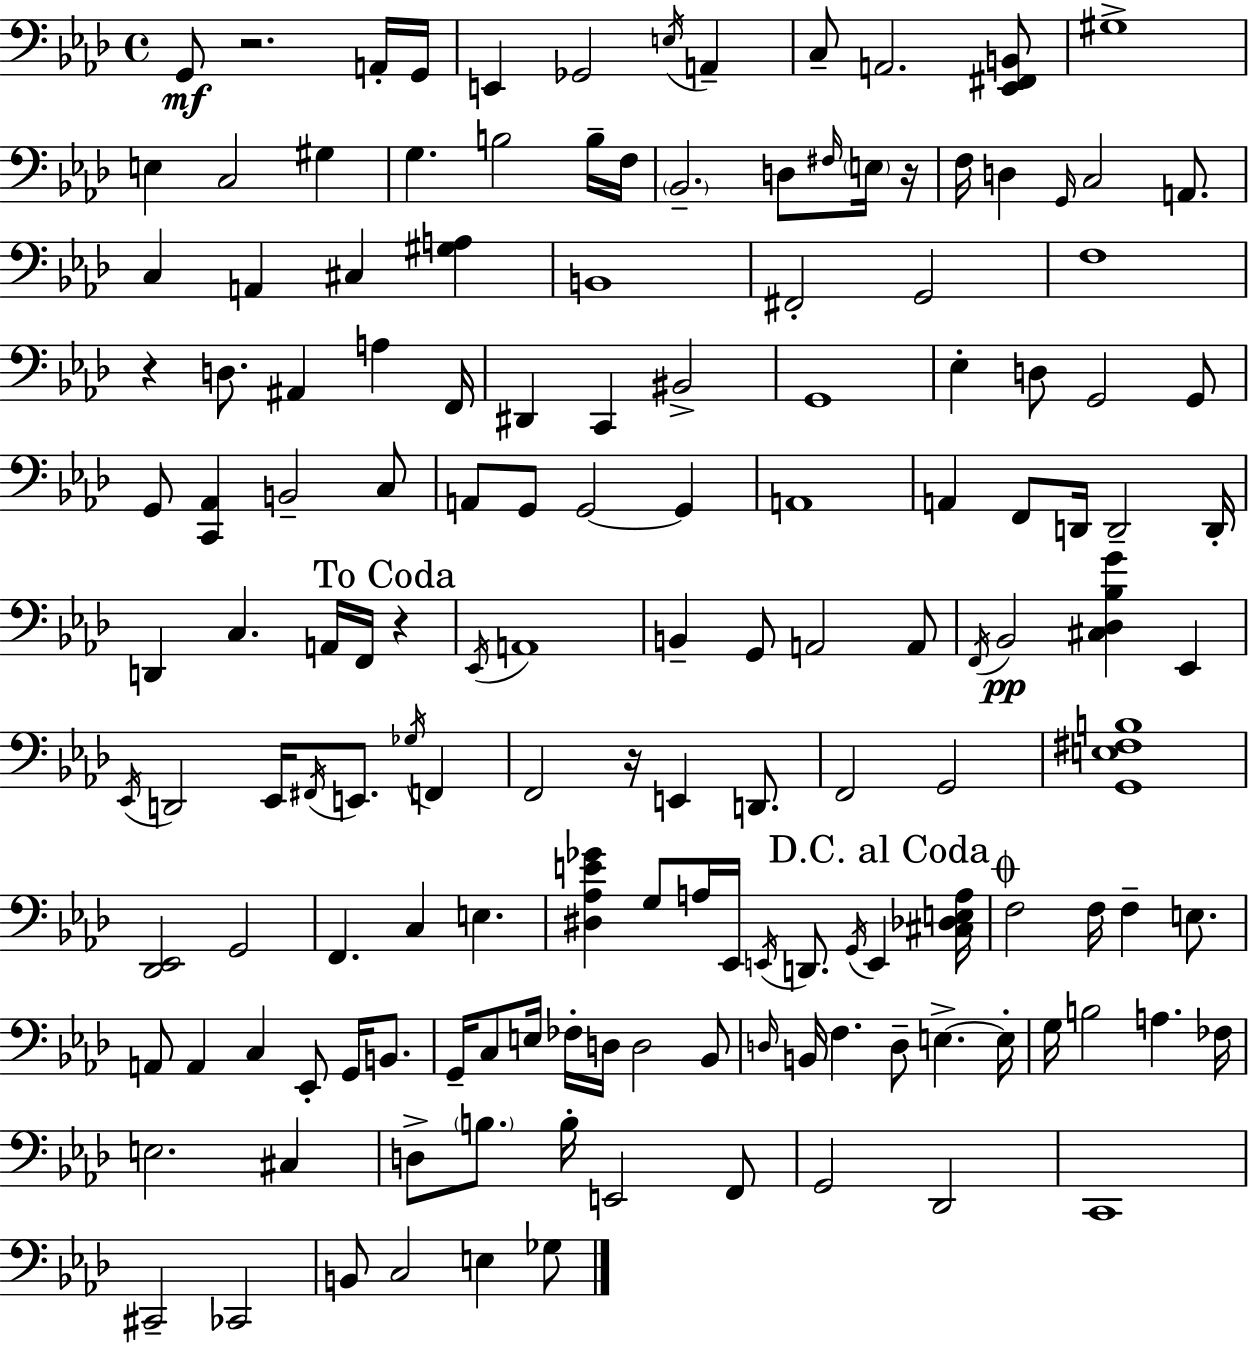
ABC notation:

X:1
T:
M:C
L:1/8
K:Ab clef=bass
!mf!G,, z6 .=A,,/2 G,,/2 | =E,,2 _G,,4 {/=E,/2} !tenuto!=A,,2 | !tenuto!C, =A,,6 [E,,^F,,=B,,] | !accent!^G,8 |
=E,2 C,4 ^G,2 | G,3 =B,4 !tenuto!=B,/2 F,/2 | !tenuto!B,,6 =D, {^F,/2} =E,/2 z/2 | F,/2 =D,2 {G,,/2} C,4 =A,,3/2 |
C,2 =A,,2 ^C,2 [^G,=A,]2 | =B,,8 | .^F,,4 G,,4 | F,8 |
z2 =D,3/2 ^A,,2 =A,2 F,,/2 | ^D,,2 C,,2 !accent!^B,,4 | G,,8 | .E,2 =D, G,,4 G,, |
G,, [C,,A,,]2 !tenuto!=B,,4 C, | =A,, G,, G,,4- G,,2 | =A,,8 | =A,,2 F,, =D,,/2 !tenuto!=D,,4 .=D,,/2 |
=D,,2 C,3 =A,,/2 F,,/2 z2 "^To Coda"| {/E,,/2} =A,,8 | !tenuto!=B,,2 G,, =A,,4 =A,, | {/F,,/2} !pp!B,,4 [^C,D,B,G]2 E,,2 |
{/E,,/2} =D,,4 E,,/2 {/^F,,/2} =E,,3/2 {/_G,/2} =F,,2 | F,,4 z/2 =E,,2 =D,,3/2 | F,,4 G,,4 | [G,,=E,^F,=B,]8 |
[D,,E,,]4 G,,4 | F,,3 C,2 =E,3 | [^D,A,=E_G]2 =G, =A,/2 _E,,/2 {/=E,,/2} =D,,3/2 {/=G,,/2} =E,,2 [^C,_D,=E,=A,]/2 "^D.C. al Coda"| !coda!F,4 F,/2 !tenuto!F,2 =E,3/2 |
=A,, =A,,2 C,2 .E,, G,,/2 =B,,3/2 | !tenuto!G,,/2 C, =E,/2 ._F,/2 =D,/2 =D,4 B,, | {=D,/2} =B,,/2 F,3 !tenuto!=D, !accent!=E,3- .=E,/2 | G,/2 =B,4 =A,3 _F,/2 |
=E,6 ^C,2 | !accent!=D, =B,3/2 .=B,/2 =E,,4 F,, | G,,4 D,,4 | C,,8 |
!tenuto!^C,,4 _C,,4 | =B,, C,4 =E,2 _G, |]